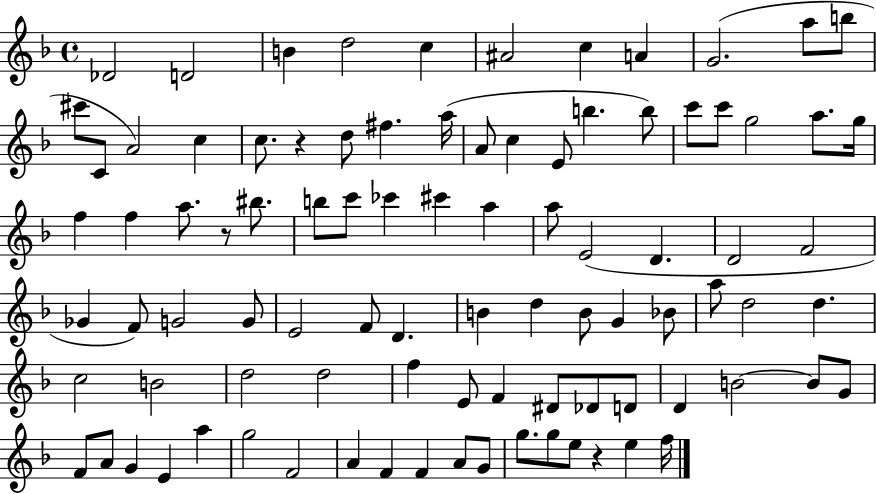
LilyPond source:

{
  \clef treble
  \time 4/4
  \defaultTimeSignature
  \key f \major
  des'2 d'2 | b'4 d''2 c''4 | ais'2 c''4 a'4 | g'2.( a''8 b''8 | \break cis'''8 c'8 a'2) c''4 | c''8. r4 d''8 fis''4. a''16( | a'8 c''4 e'8 b''4. b''8) | c'''8 c'''8 g''2 a''8. g''16 | \break f''4 f''4 a''8. r8 bis''8. | b''8 c'''8 ces'''4 cis'''4 a''4 | a''8 e'2( d'4. | d'2 f'2 | \break ges'4 f'8) g'2 g'8 | e'2 f'8 d'4. | b'4 d''4 b'8 g'4 bes'8 | a''8 d''2 d''4. | \break c''2 b'2 | d''2 d''2 | f''4 e'8 f'4 dis'8 des'8 d'8 | d'4 b'2~ b'8 g'8 | \break f'8 a'8 g'4 e'4 a''4 | g''2 f'2 | a'4 f'4 f'4 a'8 g'8 | g''8. g''8 e''8 r4 e''4 f''16 | \break \bar "|."
}